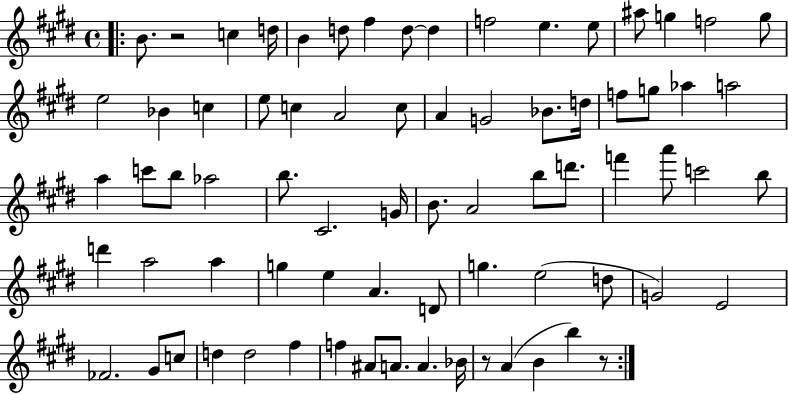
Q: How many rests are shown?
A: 3